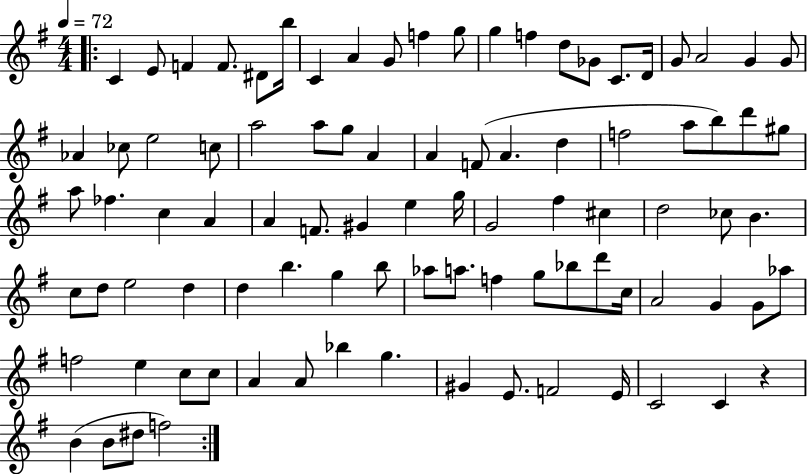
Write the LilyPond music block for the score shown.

{
  \clef treble
  \numericTimeSignature
  \time 4/4
  \key g \major
  \tempo 4 = 72
  \repeat volta 2 { \bar ".|:" c'4 e'8 f'4 f'8. dis'8 b''16 | c'4 a'4 g'8 f''4 g''8 | g''4 f''4 d''8 ges'8 c'8. d'16 | g'8 a'2 g'4 g'8 | \break aes'4 ces''8 e''2 c''8 | a''2 a''8 g''8 a'4 | a'4 f'8( a'4. d''4 | f''2 a''8 b''8) d'''8 gis''8 | \break a''8 fes''4. c''4 a'4 | a'4 f'8. gis'4 e''4 g''16 | g'2 fis''4 cis''4 | d''2 ces''8 b'4. | \break c''8 d''8 e''2 d''4 | d''4 b''4. g''4 b''8 | aes''8 a''8. f''4 g''8 bes''8 d'''8 c''16 | a'2 g'4 g'8 aes''8 | \break f''2 e''4 c''8 c''8 | a'4 a'8 bes''4 g''4. | gis'4 e'8. f'2 e'16 | c'2 c'4 r4 | \break b'4( b'8 dis''8 f''2) | }
}